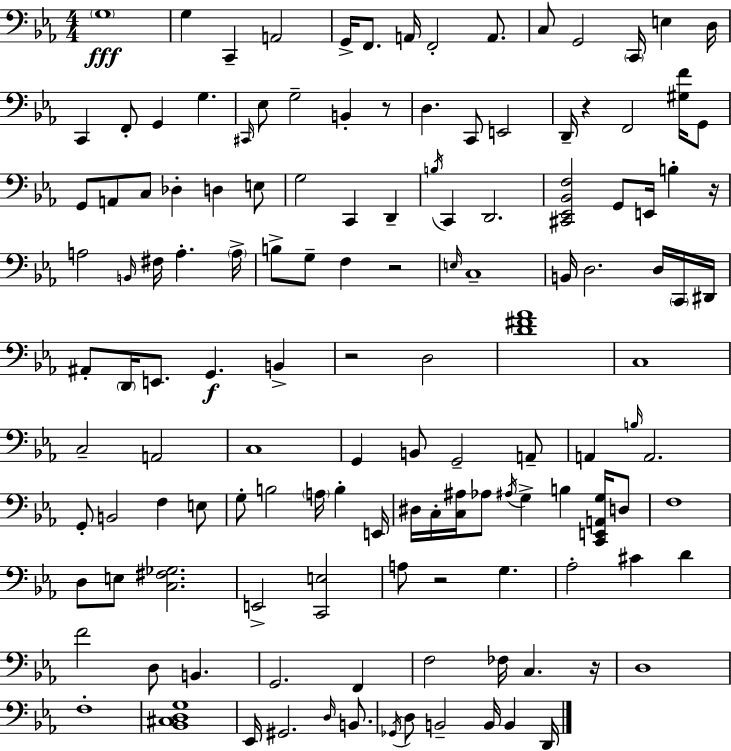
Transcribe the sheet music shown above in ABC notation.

X:1
T:
M:4/4
L:1/8
K:Eb clef=bass
!fff!G,8 | G,2 !tenuto!C,,2 =A,,4 | !accent!G,,/2 F,,3/2 =A,,/2 .F,,4 =A,,3/2 | C, G,,4 C,,/2 =E,2 D,/2 |
C,,2 .F,, G,,2 G,3 | {^C,,/2} E, !tenuto!G,4 .=B,,2 z | D,3 C,, =E,,4 | !tenuto!D,,/2 z2 F,,4 [^G,F]/2 =G,, |
G,, =A,, C, ._D,2 =D,2 =E, | G,4 C,,2 !tenuto!D,,2 | {/=B,/2} C,,2 D,,6 | [^C,,E,,B,,F,]4 G,, =E,,/2 .=B,2 z/2 |
=A,4 {=B,,/2} ^F,/2 .=A,3 !accent!=A,/2 | !accent!=B, !tenuto!G, F,2 z4 | {=E,/2} !tenuto!C,8 | =B,,/2 D,6 D,/2 C,,/2 ^D,,/2 |
.^A,, D,,/2 =E,,3/2 !f!G,,3 !accent!=B,,2 | z4 D,4 | [D^FA]8 | C,8 |
!tenuto!C,4 =A,,4 | C,8 | G,,2 =B,, !tenuto!G,,4 !tenuto!=A,, | =A,,2 {=B,/2} =A,,6 |
.G,, =B,,4 F,2 =E, | .G, =B,4 =A,/2 .=B,2 =E,,/2 | ^D,/2 .C,/2 [C,^A,]/2 _A, {/^A,/2} !accent!G,2 =B,2 [C,,=E,,=A,,G,]/2 =D, | F,8 |
D, =E, [C,^F,_G,]6 | !accent!=E,,4 [C,,=E,]4 | =A, z4 G,3 | .A,4 ^C2 D2 |
F4 D, =B,,3 | G,,6 F,,2 | F,4 _F,/2 C,3 z/2 | D,8 |
.F,8 | [B,,^C,D,G,]8 | E,,/2 ^G,,6 {D,/2} =B,,3/2 | {/_G,,/2} D, !tenuto!=B,,4 =B,,/2 =B,,2 D,,/2 |]